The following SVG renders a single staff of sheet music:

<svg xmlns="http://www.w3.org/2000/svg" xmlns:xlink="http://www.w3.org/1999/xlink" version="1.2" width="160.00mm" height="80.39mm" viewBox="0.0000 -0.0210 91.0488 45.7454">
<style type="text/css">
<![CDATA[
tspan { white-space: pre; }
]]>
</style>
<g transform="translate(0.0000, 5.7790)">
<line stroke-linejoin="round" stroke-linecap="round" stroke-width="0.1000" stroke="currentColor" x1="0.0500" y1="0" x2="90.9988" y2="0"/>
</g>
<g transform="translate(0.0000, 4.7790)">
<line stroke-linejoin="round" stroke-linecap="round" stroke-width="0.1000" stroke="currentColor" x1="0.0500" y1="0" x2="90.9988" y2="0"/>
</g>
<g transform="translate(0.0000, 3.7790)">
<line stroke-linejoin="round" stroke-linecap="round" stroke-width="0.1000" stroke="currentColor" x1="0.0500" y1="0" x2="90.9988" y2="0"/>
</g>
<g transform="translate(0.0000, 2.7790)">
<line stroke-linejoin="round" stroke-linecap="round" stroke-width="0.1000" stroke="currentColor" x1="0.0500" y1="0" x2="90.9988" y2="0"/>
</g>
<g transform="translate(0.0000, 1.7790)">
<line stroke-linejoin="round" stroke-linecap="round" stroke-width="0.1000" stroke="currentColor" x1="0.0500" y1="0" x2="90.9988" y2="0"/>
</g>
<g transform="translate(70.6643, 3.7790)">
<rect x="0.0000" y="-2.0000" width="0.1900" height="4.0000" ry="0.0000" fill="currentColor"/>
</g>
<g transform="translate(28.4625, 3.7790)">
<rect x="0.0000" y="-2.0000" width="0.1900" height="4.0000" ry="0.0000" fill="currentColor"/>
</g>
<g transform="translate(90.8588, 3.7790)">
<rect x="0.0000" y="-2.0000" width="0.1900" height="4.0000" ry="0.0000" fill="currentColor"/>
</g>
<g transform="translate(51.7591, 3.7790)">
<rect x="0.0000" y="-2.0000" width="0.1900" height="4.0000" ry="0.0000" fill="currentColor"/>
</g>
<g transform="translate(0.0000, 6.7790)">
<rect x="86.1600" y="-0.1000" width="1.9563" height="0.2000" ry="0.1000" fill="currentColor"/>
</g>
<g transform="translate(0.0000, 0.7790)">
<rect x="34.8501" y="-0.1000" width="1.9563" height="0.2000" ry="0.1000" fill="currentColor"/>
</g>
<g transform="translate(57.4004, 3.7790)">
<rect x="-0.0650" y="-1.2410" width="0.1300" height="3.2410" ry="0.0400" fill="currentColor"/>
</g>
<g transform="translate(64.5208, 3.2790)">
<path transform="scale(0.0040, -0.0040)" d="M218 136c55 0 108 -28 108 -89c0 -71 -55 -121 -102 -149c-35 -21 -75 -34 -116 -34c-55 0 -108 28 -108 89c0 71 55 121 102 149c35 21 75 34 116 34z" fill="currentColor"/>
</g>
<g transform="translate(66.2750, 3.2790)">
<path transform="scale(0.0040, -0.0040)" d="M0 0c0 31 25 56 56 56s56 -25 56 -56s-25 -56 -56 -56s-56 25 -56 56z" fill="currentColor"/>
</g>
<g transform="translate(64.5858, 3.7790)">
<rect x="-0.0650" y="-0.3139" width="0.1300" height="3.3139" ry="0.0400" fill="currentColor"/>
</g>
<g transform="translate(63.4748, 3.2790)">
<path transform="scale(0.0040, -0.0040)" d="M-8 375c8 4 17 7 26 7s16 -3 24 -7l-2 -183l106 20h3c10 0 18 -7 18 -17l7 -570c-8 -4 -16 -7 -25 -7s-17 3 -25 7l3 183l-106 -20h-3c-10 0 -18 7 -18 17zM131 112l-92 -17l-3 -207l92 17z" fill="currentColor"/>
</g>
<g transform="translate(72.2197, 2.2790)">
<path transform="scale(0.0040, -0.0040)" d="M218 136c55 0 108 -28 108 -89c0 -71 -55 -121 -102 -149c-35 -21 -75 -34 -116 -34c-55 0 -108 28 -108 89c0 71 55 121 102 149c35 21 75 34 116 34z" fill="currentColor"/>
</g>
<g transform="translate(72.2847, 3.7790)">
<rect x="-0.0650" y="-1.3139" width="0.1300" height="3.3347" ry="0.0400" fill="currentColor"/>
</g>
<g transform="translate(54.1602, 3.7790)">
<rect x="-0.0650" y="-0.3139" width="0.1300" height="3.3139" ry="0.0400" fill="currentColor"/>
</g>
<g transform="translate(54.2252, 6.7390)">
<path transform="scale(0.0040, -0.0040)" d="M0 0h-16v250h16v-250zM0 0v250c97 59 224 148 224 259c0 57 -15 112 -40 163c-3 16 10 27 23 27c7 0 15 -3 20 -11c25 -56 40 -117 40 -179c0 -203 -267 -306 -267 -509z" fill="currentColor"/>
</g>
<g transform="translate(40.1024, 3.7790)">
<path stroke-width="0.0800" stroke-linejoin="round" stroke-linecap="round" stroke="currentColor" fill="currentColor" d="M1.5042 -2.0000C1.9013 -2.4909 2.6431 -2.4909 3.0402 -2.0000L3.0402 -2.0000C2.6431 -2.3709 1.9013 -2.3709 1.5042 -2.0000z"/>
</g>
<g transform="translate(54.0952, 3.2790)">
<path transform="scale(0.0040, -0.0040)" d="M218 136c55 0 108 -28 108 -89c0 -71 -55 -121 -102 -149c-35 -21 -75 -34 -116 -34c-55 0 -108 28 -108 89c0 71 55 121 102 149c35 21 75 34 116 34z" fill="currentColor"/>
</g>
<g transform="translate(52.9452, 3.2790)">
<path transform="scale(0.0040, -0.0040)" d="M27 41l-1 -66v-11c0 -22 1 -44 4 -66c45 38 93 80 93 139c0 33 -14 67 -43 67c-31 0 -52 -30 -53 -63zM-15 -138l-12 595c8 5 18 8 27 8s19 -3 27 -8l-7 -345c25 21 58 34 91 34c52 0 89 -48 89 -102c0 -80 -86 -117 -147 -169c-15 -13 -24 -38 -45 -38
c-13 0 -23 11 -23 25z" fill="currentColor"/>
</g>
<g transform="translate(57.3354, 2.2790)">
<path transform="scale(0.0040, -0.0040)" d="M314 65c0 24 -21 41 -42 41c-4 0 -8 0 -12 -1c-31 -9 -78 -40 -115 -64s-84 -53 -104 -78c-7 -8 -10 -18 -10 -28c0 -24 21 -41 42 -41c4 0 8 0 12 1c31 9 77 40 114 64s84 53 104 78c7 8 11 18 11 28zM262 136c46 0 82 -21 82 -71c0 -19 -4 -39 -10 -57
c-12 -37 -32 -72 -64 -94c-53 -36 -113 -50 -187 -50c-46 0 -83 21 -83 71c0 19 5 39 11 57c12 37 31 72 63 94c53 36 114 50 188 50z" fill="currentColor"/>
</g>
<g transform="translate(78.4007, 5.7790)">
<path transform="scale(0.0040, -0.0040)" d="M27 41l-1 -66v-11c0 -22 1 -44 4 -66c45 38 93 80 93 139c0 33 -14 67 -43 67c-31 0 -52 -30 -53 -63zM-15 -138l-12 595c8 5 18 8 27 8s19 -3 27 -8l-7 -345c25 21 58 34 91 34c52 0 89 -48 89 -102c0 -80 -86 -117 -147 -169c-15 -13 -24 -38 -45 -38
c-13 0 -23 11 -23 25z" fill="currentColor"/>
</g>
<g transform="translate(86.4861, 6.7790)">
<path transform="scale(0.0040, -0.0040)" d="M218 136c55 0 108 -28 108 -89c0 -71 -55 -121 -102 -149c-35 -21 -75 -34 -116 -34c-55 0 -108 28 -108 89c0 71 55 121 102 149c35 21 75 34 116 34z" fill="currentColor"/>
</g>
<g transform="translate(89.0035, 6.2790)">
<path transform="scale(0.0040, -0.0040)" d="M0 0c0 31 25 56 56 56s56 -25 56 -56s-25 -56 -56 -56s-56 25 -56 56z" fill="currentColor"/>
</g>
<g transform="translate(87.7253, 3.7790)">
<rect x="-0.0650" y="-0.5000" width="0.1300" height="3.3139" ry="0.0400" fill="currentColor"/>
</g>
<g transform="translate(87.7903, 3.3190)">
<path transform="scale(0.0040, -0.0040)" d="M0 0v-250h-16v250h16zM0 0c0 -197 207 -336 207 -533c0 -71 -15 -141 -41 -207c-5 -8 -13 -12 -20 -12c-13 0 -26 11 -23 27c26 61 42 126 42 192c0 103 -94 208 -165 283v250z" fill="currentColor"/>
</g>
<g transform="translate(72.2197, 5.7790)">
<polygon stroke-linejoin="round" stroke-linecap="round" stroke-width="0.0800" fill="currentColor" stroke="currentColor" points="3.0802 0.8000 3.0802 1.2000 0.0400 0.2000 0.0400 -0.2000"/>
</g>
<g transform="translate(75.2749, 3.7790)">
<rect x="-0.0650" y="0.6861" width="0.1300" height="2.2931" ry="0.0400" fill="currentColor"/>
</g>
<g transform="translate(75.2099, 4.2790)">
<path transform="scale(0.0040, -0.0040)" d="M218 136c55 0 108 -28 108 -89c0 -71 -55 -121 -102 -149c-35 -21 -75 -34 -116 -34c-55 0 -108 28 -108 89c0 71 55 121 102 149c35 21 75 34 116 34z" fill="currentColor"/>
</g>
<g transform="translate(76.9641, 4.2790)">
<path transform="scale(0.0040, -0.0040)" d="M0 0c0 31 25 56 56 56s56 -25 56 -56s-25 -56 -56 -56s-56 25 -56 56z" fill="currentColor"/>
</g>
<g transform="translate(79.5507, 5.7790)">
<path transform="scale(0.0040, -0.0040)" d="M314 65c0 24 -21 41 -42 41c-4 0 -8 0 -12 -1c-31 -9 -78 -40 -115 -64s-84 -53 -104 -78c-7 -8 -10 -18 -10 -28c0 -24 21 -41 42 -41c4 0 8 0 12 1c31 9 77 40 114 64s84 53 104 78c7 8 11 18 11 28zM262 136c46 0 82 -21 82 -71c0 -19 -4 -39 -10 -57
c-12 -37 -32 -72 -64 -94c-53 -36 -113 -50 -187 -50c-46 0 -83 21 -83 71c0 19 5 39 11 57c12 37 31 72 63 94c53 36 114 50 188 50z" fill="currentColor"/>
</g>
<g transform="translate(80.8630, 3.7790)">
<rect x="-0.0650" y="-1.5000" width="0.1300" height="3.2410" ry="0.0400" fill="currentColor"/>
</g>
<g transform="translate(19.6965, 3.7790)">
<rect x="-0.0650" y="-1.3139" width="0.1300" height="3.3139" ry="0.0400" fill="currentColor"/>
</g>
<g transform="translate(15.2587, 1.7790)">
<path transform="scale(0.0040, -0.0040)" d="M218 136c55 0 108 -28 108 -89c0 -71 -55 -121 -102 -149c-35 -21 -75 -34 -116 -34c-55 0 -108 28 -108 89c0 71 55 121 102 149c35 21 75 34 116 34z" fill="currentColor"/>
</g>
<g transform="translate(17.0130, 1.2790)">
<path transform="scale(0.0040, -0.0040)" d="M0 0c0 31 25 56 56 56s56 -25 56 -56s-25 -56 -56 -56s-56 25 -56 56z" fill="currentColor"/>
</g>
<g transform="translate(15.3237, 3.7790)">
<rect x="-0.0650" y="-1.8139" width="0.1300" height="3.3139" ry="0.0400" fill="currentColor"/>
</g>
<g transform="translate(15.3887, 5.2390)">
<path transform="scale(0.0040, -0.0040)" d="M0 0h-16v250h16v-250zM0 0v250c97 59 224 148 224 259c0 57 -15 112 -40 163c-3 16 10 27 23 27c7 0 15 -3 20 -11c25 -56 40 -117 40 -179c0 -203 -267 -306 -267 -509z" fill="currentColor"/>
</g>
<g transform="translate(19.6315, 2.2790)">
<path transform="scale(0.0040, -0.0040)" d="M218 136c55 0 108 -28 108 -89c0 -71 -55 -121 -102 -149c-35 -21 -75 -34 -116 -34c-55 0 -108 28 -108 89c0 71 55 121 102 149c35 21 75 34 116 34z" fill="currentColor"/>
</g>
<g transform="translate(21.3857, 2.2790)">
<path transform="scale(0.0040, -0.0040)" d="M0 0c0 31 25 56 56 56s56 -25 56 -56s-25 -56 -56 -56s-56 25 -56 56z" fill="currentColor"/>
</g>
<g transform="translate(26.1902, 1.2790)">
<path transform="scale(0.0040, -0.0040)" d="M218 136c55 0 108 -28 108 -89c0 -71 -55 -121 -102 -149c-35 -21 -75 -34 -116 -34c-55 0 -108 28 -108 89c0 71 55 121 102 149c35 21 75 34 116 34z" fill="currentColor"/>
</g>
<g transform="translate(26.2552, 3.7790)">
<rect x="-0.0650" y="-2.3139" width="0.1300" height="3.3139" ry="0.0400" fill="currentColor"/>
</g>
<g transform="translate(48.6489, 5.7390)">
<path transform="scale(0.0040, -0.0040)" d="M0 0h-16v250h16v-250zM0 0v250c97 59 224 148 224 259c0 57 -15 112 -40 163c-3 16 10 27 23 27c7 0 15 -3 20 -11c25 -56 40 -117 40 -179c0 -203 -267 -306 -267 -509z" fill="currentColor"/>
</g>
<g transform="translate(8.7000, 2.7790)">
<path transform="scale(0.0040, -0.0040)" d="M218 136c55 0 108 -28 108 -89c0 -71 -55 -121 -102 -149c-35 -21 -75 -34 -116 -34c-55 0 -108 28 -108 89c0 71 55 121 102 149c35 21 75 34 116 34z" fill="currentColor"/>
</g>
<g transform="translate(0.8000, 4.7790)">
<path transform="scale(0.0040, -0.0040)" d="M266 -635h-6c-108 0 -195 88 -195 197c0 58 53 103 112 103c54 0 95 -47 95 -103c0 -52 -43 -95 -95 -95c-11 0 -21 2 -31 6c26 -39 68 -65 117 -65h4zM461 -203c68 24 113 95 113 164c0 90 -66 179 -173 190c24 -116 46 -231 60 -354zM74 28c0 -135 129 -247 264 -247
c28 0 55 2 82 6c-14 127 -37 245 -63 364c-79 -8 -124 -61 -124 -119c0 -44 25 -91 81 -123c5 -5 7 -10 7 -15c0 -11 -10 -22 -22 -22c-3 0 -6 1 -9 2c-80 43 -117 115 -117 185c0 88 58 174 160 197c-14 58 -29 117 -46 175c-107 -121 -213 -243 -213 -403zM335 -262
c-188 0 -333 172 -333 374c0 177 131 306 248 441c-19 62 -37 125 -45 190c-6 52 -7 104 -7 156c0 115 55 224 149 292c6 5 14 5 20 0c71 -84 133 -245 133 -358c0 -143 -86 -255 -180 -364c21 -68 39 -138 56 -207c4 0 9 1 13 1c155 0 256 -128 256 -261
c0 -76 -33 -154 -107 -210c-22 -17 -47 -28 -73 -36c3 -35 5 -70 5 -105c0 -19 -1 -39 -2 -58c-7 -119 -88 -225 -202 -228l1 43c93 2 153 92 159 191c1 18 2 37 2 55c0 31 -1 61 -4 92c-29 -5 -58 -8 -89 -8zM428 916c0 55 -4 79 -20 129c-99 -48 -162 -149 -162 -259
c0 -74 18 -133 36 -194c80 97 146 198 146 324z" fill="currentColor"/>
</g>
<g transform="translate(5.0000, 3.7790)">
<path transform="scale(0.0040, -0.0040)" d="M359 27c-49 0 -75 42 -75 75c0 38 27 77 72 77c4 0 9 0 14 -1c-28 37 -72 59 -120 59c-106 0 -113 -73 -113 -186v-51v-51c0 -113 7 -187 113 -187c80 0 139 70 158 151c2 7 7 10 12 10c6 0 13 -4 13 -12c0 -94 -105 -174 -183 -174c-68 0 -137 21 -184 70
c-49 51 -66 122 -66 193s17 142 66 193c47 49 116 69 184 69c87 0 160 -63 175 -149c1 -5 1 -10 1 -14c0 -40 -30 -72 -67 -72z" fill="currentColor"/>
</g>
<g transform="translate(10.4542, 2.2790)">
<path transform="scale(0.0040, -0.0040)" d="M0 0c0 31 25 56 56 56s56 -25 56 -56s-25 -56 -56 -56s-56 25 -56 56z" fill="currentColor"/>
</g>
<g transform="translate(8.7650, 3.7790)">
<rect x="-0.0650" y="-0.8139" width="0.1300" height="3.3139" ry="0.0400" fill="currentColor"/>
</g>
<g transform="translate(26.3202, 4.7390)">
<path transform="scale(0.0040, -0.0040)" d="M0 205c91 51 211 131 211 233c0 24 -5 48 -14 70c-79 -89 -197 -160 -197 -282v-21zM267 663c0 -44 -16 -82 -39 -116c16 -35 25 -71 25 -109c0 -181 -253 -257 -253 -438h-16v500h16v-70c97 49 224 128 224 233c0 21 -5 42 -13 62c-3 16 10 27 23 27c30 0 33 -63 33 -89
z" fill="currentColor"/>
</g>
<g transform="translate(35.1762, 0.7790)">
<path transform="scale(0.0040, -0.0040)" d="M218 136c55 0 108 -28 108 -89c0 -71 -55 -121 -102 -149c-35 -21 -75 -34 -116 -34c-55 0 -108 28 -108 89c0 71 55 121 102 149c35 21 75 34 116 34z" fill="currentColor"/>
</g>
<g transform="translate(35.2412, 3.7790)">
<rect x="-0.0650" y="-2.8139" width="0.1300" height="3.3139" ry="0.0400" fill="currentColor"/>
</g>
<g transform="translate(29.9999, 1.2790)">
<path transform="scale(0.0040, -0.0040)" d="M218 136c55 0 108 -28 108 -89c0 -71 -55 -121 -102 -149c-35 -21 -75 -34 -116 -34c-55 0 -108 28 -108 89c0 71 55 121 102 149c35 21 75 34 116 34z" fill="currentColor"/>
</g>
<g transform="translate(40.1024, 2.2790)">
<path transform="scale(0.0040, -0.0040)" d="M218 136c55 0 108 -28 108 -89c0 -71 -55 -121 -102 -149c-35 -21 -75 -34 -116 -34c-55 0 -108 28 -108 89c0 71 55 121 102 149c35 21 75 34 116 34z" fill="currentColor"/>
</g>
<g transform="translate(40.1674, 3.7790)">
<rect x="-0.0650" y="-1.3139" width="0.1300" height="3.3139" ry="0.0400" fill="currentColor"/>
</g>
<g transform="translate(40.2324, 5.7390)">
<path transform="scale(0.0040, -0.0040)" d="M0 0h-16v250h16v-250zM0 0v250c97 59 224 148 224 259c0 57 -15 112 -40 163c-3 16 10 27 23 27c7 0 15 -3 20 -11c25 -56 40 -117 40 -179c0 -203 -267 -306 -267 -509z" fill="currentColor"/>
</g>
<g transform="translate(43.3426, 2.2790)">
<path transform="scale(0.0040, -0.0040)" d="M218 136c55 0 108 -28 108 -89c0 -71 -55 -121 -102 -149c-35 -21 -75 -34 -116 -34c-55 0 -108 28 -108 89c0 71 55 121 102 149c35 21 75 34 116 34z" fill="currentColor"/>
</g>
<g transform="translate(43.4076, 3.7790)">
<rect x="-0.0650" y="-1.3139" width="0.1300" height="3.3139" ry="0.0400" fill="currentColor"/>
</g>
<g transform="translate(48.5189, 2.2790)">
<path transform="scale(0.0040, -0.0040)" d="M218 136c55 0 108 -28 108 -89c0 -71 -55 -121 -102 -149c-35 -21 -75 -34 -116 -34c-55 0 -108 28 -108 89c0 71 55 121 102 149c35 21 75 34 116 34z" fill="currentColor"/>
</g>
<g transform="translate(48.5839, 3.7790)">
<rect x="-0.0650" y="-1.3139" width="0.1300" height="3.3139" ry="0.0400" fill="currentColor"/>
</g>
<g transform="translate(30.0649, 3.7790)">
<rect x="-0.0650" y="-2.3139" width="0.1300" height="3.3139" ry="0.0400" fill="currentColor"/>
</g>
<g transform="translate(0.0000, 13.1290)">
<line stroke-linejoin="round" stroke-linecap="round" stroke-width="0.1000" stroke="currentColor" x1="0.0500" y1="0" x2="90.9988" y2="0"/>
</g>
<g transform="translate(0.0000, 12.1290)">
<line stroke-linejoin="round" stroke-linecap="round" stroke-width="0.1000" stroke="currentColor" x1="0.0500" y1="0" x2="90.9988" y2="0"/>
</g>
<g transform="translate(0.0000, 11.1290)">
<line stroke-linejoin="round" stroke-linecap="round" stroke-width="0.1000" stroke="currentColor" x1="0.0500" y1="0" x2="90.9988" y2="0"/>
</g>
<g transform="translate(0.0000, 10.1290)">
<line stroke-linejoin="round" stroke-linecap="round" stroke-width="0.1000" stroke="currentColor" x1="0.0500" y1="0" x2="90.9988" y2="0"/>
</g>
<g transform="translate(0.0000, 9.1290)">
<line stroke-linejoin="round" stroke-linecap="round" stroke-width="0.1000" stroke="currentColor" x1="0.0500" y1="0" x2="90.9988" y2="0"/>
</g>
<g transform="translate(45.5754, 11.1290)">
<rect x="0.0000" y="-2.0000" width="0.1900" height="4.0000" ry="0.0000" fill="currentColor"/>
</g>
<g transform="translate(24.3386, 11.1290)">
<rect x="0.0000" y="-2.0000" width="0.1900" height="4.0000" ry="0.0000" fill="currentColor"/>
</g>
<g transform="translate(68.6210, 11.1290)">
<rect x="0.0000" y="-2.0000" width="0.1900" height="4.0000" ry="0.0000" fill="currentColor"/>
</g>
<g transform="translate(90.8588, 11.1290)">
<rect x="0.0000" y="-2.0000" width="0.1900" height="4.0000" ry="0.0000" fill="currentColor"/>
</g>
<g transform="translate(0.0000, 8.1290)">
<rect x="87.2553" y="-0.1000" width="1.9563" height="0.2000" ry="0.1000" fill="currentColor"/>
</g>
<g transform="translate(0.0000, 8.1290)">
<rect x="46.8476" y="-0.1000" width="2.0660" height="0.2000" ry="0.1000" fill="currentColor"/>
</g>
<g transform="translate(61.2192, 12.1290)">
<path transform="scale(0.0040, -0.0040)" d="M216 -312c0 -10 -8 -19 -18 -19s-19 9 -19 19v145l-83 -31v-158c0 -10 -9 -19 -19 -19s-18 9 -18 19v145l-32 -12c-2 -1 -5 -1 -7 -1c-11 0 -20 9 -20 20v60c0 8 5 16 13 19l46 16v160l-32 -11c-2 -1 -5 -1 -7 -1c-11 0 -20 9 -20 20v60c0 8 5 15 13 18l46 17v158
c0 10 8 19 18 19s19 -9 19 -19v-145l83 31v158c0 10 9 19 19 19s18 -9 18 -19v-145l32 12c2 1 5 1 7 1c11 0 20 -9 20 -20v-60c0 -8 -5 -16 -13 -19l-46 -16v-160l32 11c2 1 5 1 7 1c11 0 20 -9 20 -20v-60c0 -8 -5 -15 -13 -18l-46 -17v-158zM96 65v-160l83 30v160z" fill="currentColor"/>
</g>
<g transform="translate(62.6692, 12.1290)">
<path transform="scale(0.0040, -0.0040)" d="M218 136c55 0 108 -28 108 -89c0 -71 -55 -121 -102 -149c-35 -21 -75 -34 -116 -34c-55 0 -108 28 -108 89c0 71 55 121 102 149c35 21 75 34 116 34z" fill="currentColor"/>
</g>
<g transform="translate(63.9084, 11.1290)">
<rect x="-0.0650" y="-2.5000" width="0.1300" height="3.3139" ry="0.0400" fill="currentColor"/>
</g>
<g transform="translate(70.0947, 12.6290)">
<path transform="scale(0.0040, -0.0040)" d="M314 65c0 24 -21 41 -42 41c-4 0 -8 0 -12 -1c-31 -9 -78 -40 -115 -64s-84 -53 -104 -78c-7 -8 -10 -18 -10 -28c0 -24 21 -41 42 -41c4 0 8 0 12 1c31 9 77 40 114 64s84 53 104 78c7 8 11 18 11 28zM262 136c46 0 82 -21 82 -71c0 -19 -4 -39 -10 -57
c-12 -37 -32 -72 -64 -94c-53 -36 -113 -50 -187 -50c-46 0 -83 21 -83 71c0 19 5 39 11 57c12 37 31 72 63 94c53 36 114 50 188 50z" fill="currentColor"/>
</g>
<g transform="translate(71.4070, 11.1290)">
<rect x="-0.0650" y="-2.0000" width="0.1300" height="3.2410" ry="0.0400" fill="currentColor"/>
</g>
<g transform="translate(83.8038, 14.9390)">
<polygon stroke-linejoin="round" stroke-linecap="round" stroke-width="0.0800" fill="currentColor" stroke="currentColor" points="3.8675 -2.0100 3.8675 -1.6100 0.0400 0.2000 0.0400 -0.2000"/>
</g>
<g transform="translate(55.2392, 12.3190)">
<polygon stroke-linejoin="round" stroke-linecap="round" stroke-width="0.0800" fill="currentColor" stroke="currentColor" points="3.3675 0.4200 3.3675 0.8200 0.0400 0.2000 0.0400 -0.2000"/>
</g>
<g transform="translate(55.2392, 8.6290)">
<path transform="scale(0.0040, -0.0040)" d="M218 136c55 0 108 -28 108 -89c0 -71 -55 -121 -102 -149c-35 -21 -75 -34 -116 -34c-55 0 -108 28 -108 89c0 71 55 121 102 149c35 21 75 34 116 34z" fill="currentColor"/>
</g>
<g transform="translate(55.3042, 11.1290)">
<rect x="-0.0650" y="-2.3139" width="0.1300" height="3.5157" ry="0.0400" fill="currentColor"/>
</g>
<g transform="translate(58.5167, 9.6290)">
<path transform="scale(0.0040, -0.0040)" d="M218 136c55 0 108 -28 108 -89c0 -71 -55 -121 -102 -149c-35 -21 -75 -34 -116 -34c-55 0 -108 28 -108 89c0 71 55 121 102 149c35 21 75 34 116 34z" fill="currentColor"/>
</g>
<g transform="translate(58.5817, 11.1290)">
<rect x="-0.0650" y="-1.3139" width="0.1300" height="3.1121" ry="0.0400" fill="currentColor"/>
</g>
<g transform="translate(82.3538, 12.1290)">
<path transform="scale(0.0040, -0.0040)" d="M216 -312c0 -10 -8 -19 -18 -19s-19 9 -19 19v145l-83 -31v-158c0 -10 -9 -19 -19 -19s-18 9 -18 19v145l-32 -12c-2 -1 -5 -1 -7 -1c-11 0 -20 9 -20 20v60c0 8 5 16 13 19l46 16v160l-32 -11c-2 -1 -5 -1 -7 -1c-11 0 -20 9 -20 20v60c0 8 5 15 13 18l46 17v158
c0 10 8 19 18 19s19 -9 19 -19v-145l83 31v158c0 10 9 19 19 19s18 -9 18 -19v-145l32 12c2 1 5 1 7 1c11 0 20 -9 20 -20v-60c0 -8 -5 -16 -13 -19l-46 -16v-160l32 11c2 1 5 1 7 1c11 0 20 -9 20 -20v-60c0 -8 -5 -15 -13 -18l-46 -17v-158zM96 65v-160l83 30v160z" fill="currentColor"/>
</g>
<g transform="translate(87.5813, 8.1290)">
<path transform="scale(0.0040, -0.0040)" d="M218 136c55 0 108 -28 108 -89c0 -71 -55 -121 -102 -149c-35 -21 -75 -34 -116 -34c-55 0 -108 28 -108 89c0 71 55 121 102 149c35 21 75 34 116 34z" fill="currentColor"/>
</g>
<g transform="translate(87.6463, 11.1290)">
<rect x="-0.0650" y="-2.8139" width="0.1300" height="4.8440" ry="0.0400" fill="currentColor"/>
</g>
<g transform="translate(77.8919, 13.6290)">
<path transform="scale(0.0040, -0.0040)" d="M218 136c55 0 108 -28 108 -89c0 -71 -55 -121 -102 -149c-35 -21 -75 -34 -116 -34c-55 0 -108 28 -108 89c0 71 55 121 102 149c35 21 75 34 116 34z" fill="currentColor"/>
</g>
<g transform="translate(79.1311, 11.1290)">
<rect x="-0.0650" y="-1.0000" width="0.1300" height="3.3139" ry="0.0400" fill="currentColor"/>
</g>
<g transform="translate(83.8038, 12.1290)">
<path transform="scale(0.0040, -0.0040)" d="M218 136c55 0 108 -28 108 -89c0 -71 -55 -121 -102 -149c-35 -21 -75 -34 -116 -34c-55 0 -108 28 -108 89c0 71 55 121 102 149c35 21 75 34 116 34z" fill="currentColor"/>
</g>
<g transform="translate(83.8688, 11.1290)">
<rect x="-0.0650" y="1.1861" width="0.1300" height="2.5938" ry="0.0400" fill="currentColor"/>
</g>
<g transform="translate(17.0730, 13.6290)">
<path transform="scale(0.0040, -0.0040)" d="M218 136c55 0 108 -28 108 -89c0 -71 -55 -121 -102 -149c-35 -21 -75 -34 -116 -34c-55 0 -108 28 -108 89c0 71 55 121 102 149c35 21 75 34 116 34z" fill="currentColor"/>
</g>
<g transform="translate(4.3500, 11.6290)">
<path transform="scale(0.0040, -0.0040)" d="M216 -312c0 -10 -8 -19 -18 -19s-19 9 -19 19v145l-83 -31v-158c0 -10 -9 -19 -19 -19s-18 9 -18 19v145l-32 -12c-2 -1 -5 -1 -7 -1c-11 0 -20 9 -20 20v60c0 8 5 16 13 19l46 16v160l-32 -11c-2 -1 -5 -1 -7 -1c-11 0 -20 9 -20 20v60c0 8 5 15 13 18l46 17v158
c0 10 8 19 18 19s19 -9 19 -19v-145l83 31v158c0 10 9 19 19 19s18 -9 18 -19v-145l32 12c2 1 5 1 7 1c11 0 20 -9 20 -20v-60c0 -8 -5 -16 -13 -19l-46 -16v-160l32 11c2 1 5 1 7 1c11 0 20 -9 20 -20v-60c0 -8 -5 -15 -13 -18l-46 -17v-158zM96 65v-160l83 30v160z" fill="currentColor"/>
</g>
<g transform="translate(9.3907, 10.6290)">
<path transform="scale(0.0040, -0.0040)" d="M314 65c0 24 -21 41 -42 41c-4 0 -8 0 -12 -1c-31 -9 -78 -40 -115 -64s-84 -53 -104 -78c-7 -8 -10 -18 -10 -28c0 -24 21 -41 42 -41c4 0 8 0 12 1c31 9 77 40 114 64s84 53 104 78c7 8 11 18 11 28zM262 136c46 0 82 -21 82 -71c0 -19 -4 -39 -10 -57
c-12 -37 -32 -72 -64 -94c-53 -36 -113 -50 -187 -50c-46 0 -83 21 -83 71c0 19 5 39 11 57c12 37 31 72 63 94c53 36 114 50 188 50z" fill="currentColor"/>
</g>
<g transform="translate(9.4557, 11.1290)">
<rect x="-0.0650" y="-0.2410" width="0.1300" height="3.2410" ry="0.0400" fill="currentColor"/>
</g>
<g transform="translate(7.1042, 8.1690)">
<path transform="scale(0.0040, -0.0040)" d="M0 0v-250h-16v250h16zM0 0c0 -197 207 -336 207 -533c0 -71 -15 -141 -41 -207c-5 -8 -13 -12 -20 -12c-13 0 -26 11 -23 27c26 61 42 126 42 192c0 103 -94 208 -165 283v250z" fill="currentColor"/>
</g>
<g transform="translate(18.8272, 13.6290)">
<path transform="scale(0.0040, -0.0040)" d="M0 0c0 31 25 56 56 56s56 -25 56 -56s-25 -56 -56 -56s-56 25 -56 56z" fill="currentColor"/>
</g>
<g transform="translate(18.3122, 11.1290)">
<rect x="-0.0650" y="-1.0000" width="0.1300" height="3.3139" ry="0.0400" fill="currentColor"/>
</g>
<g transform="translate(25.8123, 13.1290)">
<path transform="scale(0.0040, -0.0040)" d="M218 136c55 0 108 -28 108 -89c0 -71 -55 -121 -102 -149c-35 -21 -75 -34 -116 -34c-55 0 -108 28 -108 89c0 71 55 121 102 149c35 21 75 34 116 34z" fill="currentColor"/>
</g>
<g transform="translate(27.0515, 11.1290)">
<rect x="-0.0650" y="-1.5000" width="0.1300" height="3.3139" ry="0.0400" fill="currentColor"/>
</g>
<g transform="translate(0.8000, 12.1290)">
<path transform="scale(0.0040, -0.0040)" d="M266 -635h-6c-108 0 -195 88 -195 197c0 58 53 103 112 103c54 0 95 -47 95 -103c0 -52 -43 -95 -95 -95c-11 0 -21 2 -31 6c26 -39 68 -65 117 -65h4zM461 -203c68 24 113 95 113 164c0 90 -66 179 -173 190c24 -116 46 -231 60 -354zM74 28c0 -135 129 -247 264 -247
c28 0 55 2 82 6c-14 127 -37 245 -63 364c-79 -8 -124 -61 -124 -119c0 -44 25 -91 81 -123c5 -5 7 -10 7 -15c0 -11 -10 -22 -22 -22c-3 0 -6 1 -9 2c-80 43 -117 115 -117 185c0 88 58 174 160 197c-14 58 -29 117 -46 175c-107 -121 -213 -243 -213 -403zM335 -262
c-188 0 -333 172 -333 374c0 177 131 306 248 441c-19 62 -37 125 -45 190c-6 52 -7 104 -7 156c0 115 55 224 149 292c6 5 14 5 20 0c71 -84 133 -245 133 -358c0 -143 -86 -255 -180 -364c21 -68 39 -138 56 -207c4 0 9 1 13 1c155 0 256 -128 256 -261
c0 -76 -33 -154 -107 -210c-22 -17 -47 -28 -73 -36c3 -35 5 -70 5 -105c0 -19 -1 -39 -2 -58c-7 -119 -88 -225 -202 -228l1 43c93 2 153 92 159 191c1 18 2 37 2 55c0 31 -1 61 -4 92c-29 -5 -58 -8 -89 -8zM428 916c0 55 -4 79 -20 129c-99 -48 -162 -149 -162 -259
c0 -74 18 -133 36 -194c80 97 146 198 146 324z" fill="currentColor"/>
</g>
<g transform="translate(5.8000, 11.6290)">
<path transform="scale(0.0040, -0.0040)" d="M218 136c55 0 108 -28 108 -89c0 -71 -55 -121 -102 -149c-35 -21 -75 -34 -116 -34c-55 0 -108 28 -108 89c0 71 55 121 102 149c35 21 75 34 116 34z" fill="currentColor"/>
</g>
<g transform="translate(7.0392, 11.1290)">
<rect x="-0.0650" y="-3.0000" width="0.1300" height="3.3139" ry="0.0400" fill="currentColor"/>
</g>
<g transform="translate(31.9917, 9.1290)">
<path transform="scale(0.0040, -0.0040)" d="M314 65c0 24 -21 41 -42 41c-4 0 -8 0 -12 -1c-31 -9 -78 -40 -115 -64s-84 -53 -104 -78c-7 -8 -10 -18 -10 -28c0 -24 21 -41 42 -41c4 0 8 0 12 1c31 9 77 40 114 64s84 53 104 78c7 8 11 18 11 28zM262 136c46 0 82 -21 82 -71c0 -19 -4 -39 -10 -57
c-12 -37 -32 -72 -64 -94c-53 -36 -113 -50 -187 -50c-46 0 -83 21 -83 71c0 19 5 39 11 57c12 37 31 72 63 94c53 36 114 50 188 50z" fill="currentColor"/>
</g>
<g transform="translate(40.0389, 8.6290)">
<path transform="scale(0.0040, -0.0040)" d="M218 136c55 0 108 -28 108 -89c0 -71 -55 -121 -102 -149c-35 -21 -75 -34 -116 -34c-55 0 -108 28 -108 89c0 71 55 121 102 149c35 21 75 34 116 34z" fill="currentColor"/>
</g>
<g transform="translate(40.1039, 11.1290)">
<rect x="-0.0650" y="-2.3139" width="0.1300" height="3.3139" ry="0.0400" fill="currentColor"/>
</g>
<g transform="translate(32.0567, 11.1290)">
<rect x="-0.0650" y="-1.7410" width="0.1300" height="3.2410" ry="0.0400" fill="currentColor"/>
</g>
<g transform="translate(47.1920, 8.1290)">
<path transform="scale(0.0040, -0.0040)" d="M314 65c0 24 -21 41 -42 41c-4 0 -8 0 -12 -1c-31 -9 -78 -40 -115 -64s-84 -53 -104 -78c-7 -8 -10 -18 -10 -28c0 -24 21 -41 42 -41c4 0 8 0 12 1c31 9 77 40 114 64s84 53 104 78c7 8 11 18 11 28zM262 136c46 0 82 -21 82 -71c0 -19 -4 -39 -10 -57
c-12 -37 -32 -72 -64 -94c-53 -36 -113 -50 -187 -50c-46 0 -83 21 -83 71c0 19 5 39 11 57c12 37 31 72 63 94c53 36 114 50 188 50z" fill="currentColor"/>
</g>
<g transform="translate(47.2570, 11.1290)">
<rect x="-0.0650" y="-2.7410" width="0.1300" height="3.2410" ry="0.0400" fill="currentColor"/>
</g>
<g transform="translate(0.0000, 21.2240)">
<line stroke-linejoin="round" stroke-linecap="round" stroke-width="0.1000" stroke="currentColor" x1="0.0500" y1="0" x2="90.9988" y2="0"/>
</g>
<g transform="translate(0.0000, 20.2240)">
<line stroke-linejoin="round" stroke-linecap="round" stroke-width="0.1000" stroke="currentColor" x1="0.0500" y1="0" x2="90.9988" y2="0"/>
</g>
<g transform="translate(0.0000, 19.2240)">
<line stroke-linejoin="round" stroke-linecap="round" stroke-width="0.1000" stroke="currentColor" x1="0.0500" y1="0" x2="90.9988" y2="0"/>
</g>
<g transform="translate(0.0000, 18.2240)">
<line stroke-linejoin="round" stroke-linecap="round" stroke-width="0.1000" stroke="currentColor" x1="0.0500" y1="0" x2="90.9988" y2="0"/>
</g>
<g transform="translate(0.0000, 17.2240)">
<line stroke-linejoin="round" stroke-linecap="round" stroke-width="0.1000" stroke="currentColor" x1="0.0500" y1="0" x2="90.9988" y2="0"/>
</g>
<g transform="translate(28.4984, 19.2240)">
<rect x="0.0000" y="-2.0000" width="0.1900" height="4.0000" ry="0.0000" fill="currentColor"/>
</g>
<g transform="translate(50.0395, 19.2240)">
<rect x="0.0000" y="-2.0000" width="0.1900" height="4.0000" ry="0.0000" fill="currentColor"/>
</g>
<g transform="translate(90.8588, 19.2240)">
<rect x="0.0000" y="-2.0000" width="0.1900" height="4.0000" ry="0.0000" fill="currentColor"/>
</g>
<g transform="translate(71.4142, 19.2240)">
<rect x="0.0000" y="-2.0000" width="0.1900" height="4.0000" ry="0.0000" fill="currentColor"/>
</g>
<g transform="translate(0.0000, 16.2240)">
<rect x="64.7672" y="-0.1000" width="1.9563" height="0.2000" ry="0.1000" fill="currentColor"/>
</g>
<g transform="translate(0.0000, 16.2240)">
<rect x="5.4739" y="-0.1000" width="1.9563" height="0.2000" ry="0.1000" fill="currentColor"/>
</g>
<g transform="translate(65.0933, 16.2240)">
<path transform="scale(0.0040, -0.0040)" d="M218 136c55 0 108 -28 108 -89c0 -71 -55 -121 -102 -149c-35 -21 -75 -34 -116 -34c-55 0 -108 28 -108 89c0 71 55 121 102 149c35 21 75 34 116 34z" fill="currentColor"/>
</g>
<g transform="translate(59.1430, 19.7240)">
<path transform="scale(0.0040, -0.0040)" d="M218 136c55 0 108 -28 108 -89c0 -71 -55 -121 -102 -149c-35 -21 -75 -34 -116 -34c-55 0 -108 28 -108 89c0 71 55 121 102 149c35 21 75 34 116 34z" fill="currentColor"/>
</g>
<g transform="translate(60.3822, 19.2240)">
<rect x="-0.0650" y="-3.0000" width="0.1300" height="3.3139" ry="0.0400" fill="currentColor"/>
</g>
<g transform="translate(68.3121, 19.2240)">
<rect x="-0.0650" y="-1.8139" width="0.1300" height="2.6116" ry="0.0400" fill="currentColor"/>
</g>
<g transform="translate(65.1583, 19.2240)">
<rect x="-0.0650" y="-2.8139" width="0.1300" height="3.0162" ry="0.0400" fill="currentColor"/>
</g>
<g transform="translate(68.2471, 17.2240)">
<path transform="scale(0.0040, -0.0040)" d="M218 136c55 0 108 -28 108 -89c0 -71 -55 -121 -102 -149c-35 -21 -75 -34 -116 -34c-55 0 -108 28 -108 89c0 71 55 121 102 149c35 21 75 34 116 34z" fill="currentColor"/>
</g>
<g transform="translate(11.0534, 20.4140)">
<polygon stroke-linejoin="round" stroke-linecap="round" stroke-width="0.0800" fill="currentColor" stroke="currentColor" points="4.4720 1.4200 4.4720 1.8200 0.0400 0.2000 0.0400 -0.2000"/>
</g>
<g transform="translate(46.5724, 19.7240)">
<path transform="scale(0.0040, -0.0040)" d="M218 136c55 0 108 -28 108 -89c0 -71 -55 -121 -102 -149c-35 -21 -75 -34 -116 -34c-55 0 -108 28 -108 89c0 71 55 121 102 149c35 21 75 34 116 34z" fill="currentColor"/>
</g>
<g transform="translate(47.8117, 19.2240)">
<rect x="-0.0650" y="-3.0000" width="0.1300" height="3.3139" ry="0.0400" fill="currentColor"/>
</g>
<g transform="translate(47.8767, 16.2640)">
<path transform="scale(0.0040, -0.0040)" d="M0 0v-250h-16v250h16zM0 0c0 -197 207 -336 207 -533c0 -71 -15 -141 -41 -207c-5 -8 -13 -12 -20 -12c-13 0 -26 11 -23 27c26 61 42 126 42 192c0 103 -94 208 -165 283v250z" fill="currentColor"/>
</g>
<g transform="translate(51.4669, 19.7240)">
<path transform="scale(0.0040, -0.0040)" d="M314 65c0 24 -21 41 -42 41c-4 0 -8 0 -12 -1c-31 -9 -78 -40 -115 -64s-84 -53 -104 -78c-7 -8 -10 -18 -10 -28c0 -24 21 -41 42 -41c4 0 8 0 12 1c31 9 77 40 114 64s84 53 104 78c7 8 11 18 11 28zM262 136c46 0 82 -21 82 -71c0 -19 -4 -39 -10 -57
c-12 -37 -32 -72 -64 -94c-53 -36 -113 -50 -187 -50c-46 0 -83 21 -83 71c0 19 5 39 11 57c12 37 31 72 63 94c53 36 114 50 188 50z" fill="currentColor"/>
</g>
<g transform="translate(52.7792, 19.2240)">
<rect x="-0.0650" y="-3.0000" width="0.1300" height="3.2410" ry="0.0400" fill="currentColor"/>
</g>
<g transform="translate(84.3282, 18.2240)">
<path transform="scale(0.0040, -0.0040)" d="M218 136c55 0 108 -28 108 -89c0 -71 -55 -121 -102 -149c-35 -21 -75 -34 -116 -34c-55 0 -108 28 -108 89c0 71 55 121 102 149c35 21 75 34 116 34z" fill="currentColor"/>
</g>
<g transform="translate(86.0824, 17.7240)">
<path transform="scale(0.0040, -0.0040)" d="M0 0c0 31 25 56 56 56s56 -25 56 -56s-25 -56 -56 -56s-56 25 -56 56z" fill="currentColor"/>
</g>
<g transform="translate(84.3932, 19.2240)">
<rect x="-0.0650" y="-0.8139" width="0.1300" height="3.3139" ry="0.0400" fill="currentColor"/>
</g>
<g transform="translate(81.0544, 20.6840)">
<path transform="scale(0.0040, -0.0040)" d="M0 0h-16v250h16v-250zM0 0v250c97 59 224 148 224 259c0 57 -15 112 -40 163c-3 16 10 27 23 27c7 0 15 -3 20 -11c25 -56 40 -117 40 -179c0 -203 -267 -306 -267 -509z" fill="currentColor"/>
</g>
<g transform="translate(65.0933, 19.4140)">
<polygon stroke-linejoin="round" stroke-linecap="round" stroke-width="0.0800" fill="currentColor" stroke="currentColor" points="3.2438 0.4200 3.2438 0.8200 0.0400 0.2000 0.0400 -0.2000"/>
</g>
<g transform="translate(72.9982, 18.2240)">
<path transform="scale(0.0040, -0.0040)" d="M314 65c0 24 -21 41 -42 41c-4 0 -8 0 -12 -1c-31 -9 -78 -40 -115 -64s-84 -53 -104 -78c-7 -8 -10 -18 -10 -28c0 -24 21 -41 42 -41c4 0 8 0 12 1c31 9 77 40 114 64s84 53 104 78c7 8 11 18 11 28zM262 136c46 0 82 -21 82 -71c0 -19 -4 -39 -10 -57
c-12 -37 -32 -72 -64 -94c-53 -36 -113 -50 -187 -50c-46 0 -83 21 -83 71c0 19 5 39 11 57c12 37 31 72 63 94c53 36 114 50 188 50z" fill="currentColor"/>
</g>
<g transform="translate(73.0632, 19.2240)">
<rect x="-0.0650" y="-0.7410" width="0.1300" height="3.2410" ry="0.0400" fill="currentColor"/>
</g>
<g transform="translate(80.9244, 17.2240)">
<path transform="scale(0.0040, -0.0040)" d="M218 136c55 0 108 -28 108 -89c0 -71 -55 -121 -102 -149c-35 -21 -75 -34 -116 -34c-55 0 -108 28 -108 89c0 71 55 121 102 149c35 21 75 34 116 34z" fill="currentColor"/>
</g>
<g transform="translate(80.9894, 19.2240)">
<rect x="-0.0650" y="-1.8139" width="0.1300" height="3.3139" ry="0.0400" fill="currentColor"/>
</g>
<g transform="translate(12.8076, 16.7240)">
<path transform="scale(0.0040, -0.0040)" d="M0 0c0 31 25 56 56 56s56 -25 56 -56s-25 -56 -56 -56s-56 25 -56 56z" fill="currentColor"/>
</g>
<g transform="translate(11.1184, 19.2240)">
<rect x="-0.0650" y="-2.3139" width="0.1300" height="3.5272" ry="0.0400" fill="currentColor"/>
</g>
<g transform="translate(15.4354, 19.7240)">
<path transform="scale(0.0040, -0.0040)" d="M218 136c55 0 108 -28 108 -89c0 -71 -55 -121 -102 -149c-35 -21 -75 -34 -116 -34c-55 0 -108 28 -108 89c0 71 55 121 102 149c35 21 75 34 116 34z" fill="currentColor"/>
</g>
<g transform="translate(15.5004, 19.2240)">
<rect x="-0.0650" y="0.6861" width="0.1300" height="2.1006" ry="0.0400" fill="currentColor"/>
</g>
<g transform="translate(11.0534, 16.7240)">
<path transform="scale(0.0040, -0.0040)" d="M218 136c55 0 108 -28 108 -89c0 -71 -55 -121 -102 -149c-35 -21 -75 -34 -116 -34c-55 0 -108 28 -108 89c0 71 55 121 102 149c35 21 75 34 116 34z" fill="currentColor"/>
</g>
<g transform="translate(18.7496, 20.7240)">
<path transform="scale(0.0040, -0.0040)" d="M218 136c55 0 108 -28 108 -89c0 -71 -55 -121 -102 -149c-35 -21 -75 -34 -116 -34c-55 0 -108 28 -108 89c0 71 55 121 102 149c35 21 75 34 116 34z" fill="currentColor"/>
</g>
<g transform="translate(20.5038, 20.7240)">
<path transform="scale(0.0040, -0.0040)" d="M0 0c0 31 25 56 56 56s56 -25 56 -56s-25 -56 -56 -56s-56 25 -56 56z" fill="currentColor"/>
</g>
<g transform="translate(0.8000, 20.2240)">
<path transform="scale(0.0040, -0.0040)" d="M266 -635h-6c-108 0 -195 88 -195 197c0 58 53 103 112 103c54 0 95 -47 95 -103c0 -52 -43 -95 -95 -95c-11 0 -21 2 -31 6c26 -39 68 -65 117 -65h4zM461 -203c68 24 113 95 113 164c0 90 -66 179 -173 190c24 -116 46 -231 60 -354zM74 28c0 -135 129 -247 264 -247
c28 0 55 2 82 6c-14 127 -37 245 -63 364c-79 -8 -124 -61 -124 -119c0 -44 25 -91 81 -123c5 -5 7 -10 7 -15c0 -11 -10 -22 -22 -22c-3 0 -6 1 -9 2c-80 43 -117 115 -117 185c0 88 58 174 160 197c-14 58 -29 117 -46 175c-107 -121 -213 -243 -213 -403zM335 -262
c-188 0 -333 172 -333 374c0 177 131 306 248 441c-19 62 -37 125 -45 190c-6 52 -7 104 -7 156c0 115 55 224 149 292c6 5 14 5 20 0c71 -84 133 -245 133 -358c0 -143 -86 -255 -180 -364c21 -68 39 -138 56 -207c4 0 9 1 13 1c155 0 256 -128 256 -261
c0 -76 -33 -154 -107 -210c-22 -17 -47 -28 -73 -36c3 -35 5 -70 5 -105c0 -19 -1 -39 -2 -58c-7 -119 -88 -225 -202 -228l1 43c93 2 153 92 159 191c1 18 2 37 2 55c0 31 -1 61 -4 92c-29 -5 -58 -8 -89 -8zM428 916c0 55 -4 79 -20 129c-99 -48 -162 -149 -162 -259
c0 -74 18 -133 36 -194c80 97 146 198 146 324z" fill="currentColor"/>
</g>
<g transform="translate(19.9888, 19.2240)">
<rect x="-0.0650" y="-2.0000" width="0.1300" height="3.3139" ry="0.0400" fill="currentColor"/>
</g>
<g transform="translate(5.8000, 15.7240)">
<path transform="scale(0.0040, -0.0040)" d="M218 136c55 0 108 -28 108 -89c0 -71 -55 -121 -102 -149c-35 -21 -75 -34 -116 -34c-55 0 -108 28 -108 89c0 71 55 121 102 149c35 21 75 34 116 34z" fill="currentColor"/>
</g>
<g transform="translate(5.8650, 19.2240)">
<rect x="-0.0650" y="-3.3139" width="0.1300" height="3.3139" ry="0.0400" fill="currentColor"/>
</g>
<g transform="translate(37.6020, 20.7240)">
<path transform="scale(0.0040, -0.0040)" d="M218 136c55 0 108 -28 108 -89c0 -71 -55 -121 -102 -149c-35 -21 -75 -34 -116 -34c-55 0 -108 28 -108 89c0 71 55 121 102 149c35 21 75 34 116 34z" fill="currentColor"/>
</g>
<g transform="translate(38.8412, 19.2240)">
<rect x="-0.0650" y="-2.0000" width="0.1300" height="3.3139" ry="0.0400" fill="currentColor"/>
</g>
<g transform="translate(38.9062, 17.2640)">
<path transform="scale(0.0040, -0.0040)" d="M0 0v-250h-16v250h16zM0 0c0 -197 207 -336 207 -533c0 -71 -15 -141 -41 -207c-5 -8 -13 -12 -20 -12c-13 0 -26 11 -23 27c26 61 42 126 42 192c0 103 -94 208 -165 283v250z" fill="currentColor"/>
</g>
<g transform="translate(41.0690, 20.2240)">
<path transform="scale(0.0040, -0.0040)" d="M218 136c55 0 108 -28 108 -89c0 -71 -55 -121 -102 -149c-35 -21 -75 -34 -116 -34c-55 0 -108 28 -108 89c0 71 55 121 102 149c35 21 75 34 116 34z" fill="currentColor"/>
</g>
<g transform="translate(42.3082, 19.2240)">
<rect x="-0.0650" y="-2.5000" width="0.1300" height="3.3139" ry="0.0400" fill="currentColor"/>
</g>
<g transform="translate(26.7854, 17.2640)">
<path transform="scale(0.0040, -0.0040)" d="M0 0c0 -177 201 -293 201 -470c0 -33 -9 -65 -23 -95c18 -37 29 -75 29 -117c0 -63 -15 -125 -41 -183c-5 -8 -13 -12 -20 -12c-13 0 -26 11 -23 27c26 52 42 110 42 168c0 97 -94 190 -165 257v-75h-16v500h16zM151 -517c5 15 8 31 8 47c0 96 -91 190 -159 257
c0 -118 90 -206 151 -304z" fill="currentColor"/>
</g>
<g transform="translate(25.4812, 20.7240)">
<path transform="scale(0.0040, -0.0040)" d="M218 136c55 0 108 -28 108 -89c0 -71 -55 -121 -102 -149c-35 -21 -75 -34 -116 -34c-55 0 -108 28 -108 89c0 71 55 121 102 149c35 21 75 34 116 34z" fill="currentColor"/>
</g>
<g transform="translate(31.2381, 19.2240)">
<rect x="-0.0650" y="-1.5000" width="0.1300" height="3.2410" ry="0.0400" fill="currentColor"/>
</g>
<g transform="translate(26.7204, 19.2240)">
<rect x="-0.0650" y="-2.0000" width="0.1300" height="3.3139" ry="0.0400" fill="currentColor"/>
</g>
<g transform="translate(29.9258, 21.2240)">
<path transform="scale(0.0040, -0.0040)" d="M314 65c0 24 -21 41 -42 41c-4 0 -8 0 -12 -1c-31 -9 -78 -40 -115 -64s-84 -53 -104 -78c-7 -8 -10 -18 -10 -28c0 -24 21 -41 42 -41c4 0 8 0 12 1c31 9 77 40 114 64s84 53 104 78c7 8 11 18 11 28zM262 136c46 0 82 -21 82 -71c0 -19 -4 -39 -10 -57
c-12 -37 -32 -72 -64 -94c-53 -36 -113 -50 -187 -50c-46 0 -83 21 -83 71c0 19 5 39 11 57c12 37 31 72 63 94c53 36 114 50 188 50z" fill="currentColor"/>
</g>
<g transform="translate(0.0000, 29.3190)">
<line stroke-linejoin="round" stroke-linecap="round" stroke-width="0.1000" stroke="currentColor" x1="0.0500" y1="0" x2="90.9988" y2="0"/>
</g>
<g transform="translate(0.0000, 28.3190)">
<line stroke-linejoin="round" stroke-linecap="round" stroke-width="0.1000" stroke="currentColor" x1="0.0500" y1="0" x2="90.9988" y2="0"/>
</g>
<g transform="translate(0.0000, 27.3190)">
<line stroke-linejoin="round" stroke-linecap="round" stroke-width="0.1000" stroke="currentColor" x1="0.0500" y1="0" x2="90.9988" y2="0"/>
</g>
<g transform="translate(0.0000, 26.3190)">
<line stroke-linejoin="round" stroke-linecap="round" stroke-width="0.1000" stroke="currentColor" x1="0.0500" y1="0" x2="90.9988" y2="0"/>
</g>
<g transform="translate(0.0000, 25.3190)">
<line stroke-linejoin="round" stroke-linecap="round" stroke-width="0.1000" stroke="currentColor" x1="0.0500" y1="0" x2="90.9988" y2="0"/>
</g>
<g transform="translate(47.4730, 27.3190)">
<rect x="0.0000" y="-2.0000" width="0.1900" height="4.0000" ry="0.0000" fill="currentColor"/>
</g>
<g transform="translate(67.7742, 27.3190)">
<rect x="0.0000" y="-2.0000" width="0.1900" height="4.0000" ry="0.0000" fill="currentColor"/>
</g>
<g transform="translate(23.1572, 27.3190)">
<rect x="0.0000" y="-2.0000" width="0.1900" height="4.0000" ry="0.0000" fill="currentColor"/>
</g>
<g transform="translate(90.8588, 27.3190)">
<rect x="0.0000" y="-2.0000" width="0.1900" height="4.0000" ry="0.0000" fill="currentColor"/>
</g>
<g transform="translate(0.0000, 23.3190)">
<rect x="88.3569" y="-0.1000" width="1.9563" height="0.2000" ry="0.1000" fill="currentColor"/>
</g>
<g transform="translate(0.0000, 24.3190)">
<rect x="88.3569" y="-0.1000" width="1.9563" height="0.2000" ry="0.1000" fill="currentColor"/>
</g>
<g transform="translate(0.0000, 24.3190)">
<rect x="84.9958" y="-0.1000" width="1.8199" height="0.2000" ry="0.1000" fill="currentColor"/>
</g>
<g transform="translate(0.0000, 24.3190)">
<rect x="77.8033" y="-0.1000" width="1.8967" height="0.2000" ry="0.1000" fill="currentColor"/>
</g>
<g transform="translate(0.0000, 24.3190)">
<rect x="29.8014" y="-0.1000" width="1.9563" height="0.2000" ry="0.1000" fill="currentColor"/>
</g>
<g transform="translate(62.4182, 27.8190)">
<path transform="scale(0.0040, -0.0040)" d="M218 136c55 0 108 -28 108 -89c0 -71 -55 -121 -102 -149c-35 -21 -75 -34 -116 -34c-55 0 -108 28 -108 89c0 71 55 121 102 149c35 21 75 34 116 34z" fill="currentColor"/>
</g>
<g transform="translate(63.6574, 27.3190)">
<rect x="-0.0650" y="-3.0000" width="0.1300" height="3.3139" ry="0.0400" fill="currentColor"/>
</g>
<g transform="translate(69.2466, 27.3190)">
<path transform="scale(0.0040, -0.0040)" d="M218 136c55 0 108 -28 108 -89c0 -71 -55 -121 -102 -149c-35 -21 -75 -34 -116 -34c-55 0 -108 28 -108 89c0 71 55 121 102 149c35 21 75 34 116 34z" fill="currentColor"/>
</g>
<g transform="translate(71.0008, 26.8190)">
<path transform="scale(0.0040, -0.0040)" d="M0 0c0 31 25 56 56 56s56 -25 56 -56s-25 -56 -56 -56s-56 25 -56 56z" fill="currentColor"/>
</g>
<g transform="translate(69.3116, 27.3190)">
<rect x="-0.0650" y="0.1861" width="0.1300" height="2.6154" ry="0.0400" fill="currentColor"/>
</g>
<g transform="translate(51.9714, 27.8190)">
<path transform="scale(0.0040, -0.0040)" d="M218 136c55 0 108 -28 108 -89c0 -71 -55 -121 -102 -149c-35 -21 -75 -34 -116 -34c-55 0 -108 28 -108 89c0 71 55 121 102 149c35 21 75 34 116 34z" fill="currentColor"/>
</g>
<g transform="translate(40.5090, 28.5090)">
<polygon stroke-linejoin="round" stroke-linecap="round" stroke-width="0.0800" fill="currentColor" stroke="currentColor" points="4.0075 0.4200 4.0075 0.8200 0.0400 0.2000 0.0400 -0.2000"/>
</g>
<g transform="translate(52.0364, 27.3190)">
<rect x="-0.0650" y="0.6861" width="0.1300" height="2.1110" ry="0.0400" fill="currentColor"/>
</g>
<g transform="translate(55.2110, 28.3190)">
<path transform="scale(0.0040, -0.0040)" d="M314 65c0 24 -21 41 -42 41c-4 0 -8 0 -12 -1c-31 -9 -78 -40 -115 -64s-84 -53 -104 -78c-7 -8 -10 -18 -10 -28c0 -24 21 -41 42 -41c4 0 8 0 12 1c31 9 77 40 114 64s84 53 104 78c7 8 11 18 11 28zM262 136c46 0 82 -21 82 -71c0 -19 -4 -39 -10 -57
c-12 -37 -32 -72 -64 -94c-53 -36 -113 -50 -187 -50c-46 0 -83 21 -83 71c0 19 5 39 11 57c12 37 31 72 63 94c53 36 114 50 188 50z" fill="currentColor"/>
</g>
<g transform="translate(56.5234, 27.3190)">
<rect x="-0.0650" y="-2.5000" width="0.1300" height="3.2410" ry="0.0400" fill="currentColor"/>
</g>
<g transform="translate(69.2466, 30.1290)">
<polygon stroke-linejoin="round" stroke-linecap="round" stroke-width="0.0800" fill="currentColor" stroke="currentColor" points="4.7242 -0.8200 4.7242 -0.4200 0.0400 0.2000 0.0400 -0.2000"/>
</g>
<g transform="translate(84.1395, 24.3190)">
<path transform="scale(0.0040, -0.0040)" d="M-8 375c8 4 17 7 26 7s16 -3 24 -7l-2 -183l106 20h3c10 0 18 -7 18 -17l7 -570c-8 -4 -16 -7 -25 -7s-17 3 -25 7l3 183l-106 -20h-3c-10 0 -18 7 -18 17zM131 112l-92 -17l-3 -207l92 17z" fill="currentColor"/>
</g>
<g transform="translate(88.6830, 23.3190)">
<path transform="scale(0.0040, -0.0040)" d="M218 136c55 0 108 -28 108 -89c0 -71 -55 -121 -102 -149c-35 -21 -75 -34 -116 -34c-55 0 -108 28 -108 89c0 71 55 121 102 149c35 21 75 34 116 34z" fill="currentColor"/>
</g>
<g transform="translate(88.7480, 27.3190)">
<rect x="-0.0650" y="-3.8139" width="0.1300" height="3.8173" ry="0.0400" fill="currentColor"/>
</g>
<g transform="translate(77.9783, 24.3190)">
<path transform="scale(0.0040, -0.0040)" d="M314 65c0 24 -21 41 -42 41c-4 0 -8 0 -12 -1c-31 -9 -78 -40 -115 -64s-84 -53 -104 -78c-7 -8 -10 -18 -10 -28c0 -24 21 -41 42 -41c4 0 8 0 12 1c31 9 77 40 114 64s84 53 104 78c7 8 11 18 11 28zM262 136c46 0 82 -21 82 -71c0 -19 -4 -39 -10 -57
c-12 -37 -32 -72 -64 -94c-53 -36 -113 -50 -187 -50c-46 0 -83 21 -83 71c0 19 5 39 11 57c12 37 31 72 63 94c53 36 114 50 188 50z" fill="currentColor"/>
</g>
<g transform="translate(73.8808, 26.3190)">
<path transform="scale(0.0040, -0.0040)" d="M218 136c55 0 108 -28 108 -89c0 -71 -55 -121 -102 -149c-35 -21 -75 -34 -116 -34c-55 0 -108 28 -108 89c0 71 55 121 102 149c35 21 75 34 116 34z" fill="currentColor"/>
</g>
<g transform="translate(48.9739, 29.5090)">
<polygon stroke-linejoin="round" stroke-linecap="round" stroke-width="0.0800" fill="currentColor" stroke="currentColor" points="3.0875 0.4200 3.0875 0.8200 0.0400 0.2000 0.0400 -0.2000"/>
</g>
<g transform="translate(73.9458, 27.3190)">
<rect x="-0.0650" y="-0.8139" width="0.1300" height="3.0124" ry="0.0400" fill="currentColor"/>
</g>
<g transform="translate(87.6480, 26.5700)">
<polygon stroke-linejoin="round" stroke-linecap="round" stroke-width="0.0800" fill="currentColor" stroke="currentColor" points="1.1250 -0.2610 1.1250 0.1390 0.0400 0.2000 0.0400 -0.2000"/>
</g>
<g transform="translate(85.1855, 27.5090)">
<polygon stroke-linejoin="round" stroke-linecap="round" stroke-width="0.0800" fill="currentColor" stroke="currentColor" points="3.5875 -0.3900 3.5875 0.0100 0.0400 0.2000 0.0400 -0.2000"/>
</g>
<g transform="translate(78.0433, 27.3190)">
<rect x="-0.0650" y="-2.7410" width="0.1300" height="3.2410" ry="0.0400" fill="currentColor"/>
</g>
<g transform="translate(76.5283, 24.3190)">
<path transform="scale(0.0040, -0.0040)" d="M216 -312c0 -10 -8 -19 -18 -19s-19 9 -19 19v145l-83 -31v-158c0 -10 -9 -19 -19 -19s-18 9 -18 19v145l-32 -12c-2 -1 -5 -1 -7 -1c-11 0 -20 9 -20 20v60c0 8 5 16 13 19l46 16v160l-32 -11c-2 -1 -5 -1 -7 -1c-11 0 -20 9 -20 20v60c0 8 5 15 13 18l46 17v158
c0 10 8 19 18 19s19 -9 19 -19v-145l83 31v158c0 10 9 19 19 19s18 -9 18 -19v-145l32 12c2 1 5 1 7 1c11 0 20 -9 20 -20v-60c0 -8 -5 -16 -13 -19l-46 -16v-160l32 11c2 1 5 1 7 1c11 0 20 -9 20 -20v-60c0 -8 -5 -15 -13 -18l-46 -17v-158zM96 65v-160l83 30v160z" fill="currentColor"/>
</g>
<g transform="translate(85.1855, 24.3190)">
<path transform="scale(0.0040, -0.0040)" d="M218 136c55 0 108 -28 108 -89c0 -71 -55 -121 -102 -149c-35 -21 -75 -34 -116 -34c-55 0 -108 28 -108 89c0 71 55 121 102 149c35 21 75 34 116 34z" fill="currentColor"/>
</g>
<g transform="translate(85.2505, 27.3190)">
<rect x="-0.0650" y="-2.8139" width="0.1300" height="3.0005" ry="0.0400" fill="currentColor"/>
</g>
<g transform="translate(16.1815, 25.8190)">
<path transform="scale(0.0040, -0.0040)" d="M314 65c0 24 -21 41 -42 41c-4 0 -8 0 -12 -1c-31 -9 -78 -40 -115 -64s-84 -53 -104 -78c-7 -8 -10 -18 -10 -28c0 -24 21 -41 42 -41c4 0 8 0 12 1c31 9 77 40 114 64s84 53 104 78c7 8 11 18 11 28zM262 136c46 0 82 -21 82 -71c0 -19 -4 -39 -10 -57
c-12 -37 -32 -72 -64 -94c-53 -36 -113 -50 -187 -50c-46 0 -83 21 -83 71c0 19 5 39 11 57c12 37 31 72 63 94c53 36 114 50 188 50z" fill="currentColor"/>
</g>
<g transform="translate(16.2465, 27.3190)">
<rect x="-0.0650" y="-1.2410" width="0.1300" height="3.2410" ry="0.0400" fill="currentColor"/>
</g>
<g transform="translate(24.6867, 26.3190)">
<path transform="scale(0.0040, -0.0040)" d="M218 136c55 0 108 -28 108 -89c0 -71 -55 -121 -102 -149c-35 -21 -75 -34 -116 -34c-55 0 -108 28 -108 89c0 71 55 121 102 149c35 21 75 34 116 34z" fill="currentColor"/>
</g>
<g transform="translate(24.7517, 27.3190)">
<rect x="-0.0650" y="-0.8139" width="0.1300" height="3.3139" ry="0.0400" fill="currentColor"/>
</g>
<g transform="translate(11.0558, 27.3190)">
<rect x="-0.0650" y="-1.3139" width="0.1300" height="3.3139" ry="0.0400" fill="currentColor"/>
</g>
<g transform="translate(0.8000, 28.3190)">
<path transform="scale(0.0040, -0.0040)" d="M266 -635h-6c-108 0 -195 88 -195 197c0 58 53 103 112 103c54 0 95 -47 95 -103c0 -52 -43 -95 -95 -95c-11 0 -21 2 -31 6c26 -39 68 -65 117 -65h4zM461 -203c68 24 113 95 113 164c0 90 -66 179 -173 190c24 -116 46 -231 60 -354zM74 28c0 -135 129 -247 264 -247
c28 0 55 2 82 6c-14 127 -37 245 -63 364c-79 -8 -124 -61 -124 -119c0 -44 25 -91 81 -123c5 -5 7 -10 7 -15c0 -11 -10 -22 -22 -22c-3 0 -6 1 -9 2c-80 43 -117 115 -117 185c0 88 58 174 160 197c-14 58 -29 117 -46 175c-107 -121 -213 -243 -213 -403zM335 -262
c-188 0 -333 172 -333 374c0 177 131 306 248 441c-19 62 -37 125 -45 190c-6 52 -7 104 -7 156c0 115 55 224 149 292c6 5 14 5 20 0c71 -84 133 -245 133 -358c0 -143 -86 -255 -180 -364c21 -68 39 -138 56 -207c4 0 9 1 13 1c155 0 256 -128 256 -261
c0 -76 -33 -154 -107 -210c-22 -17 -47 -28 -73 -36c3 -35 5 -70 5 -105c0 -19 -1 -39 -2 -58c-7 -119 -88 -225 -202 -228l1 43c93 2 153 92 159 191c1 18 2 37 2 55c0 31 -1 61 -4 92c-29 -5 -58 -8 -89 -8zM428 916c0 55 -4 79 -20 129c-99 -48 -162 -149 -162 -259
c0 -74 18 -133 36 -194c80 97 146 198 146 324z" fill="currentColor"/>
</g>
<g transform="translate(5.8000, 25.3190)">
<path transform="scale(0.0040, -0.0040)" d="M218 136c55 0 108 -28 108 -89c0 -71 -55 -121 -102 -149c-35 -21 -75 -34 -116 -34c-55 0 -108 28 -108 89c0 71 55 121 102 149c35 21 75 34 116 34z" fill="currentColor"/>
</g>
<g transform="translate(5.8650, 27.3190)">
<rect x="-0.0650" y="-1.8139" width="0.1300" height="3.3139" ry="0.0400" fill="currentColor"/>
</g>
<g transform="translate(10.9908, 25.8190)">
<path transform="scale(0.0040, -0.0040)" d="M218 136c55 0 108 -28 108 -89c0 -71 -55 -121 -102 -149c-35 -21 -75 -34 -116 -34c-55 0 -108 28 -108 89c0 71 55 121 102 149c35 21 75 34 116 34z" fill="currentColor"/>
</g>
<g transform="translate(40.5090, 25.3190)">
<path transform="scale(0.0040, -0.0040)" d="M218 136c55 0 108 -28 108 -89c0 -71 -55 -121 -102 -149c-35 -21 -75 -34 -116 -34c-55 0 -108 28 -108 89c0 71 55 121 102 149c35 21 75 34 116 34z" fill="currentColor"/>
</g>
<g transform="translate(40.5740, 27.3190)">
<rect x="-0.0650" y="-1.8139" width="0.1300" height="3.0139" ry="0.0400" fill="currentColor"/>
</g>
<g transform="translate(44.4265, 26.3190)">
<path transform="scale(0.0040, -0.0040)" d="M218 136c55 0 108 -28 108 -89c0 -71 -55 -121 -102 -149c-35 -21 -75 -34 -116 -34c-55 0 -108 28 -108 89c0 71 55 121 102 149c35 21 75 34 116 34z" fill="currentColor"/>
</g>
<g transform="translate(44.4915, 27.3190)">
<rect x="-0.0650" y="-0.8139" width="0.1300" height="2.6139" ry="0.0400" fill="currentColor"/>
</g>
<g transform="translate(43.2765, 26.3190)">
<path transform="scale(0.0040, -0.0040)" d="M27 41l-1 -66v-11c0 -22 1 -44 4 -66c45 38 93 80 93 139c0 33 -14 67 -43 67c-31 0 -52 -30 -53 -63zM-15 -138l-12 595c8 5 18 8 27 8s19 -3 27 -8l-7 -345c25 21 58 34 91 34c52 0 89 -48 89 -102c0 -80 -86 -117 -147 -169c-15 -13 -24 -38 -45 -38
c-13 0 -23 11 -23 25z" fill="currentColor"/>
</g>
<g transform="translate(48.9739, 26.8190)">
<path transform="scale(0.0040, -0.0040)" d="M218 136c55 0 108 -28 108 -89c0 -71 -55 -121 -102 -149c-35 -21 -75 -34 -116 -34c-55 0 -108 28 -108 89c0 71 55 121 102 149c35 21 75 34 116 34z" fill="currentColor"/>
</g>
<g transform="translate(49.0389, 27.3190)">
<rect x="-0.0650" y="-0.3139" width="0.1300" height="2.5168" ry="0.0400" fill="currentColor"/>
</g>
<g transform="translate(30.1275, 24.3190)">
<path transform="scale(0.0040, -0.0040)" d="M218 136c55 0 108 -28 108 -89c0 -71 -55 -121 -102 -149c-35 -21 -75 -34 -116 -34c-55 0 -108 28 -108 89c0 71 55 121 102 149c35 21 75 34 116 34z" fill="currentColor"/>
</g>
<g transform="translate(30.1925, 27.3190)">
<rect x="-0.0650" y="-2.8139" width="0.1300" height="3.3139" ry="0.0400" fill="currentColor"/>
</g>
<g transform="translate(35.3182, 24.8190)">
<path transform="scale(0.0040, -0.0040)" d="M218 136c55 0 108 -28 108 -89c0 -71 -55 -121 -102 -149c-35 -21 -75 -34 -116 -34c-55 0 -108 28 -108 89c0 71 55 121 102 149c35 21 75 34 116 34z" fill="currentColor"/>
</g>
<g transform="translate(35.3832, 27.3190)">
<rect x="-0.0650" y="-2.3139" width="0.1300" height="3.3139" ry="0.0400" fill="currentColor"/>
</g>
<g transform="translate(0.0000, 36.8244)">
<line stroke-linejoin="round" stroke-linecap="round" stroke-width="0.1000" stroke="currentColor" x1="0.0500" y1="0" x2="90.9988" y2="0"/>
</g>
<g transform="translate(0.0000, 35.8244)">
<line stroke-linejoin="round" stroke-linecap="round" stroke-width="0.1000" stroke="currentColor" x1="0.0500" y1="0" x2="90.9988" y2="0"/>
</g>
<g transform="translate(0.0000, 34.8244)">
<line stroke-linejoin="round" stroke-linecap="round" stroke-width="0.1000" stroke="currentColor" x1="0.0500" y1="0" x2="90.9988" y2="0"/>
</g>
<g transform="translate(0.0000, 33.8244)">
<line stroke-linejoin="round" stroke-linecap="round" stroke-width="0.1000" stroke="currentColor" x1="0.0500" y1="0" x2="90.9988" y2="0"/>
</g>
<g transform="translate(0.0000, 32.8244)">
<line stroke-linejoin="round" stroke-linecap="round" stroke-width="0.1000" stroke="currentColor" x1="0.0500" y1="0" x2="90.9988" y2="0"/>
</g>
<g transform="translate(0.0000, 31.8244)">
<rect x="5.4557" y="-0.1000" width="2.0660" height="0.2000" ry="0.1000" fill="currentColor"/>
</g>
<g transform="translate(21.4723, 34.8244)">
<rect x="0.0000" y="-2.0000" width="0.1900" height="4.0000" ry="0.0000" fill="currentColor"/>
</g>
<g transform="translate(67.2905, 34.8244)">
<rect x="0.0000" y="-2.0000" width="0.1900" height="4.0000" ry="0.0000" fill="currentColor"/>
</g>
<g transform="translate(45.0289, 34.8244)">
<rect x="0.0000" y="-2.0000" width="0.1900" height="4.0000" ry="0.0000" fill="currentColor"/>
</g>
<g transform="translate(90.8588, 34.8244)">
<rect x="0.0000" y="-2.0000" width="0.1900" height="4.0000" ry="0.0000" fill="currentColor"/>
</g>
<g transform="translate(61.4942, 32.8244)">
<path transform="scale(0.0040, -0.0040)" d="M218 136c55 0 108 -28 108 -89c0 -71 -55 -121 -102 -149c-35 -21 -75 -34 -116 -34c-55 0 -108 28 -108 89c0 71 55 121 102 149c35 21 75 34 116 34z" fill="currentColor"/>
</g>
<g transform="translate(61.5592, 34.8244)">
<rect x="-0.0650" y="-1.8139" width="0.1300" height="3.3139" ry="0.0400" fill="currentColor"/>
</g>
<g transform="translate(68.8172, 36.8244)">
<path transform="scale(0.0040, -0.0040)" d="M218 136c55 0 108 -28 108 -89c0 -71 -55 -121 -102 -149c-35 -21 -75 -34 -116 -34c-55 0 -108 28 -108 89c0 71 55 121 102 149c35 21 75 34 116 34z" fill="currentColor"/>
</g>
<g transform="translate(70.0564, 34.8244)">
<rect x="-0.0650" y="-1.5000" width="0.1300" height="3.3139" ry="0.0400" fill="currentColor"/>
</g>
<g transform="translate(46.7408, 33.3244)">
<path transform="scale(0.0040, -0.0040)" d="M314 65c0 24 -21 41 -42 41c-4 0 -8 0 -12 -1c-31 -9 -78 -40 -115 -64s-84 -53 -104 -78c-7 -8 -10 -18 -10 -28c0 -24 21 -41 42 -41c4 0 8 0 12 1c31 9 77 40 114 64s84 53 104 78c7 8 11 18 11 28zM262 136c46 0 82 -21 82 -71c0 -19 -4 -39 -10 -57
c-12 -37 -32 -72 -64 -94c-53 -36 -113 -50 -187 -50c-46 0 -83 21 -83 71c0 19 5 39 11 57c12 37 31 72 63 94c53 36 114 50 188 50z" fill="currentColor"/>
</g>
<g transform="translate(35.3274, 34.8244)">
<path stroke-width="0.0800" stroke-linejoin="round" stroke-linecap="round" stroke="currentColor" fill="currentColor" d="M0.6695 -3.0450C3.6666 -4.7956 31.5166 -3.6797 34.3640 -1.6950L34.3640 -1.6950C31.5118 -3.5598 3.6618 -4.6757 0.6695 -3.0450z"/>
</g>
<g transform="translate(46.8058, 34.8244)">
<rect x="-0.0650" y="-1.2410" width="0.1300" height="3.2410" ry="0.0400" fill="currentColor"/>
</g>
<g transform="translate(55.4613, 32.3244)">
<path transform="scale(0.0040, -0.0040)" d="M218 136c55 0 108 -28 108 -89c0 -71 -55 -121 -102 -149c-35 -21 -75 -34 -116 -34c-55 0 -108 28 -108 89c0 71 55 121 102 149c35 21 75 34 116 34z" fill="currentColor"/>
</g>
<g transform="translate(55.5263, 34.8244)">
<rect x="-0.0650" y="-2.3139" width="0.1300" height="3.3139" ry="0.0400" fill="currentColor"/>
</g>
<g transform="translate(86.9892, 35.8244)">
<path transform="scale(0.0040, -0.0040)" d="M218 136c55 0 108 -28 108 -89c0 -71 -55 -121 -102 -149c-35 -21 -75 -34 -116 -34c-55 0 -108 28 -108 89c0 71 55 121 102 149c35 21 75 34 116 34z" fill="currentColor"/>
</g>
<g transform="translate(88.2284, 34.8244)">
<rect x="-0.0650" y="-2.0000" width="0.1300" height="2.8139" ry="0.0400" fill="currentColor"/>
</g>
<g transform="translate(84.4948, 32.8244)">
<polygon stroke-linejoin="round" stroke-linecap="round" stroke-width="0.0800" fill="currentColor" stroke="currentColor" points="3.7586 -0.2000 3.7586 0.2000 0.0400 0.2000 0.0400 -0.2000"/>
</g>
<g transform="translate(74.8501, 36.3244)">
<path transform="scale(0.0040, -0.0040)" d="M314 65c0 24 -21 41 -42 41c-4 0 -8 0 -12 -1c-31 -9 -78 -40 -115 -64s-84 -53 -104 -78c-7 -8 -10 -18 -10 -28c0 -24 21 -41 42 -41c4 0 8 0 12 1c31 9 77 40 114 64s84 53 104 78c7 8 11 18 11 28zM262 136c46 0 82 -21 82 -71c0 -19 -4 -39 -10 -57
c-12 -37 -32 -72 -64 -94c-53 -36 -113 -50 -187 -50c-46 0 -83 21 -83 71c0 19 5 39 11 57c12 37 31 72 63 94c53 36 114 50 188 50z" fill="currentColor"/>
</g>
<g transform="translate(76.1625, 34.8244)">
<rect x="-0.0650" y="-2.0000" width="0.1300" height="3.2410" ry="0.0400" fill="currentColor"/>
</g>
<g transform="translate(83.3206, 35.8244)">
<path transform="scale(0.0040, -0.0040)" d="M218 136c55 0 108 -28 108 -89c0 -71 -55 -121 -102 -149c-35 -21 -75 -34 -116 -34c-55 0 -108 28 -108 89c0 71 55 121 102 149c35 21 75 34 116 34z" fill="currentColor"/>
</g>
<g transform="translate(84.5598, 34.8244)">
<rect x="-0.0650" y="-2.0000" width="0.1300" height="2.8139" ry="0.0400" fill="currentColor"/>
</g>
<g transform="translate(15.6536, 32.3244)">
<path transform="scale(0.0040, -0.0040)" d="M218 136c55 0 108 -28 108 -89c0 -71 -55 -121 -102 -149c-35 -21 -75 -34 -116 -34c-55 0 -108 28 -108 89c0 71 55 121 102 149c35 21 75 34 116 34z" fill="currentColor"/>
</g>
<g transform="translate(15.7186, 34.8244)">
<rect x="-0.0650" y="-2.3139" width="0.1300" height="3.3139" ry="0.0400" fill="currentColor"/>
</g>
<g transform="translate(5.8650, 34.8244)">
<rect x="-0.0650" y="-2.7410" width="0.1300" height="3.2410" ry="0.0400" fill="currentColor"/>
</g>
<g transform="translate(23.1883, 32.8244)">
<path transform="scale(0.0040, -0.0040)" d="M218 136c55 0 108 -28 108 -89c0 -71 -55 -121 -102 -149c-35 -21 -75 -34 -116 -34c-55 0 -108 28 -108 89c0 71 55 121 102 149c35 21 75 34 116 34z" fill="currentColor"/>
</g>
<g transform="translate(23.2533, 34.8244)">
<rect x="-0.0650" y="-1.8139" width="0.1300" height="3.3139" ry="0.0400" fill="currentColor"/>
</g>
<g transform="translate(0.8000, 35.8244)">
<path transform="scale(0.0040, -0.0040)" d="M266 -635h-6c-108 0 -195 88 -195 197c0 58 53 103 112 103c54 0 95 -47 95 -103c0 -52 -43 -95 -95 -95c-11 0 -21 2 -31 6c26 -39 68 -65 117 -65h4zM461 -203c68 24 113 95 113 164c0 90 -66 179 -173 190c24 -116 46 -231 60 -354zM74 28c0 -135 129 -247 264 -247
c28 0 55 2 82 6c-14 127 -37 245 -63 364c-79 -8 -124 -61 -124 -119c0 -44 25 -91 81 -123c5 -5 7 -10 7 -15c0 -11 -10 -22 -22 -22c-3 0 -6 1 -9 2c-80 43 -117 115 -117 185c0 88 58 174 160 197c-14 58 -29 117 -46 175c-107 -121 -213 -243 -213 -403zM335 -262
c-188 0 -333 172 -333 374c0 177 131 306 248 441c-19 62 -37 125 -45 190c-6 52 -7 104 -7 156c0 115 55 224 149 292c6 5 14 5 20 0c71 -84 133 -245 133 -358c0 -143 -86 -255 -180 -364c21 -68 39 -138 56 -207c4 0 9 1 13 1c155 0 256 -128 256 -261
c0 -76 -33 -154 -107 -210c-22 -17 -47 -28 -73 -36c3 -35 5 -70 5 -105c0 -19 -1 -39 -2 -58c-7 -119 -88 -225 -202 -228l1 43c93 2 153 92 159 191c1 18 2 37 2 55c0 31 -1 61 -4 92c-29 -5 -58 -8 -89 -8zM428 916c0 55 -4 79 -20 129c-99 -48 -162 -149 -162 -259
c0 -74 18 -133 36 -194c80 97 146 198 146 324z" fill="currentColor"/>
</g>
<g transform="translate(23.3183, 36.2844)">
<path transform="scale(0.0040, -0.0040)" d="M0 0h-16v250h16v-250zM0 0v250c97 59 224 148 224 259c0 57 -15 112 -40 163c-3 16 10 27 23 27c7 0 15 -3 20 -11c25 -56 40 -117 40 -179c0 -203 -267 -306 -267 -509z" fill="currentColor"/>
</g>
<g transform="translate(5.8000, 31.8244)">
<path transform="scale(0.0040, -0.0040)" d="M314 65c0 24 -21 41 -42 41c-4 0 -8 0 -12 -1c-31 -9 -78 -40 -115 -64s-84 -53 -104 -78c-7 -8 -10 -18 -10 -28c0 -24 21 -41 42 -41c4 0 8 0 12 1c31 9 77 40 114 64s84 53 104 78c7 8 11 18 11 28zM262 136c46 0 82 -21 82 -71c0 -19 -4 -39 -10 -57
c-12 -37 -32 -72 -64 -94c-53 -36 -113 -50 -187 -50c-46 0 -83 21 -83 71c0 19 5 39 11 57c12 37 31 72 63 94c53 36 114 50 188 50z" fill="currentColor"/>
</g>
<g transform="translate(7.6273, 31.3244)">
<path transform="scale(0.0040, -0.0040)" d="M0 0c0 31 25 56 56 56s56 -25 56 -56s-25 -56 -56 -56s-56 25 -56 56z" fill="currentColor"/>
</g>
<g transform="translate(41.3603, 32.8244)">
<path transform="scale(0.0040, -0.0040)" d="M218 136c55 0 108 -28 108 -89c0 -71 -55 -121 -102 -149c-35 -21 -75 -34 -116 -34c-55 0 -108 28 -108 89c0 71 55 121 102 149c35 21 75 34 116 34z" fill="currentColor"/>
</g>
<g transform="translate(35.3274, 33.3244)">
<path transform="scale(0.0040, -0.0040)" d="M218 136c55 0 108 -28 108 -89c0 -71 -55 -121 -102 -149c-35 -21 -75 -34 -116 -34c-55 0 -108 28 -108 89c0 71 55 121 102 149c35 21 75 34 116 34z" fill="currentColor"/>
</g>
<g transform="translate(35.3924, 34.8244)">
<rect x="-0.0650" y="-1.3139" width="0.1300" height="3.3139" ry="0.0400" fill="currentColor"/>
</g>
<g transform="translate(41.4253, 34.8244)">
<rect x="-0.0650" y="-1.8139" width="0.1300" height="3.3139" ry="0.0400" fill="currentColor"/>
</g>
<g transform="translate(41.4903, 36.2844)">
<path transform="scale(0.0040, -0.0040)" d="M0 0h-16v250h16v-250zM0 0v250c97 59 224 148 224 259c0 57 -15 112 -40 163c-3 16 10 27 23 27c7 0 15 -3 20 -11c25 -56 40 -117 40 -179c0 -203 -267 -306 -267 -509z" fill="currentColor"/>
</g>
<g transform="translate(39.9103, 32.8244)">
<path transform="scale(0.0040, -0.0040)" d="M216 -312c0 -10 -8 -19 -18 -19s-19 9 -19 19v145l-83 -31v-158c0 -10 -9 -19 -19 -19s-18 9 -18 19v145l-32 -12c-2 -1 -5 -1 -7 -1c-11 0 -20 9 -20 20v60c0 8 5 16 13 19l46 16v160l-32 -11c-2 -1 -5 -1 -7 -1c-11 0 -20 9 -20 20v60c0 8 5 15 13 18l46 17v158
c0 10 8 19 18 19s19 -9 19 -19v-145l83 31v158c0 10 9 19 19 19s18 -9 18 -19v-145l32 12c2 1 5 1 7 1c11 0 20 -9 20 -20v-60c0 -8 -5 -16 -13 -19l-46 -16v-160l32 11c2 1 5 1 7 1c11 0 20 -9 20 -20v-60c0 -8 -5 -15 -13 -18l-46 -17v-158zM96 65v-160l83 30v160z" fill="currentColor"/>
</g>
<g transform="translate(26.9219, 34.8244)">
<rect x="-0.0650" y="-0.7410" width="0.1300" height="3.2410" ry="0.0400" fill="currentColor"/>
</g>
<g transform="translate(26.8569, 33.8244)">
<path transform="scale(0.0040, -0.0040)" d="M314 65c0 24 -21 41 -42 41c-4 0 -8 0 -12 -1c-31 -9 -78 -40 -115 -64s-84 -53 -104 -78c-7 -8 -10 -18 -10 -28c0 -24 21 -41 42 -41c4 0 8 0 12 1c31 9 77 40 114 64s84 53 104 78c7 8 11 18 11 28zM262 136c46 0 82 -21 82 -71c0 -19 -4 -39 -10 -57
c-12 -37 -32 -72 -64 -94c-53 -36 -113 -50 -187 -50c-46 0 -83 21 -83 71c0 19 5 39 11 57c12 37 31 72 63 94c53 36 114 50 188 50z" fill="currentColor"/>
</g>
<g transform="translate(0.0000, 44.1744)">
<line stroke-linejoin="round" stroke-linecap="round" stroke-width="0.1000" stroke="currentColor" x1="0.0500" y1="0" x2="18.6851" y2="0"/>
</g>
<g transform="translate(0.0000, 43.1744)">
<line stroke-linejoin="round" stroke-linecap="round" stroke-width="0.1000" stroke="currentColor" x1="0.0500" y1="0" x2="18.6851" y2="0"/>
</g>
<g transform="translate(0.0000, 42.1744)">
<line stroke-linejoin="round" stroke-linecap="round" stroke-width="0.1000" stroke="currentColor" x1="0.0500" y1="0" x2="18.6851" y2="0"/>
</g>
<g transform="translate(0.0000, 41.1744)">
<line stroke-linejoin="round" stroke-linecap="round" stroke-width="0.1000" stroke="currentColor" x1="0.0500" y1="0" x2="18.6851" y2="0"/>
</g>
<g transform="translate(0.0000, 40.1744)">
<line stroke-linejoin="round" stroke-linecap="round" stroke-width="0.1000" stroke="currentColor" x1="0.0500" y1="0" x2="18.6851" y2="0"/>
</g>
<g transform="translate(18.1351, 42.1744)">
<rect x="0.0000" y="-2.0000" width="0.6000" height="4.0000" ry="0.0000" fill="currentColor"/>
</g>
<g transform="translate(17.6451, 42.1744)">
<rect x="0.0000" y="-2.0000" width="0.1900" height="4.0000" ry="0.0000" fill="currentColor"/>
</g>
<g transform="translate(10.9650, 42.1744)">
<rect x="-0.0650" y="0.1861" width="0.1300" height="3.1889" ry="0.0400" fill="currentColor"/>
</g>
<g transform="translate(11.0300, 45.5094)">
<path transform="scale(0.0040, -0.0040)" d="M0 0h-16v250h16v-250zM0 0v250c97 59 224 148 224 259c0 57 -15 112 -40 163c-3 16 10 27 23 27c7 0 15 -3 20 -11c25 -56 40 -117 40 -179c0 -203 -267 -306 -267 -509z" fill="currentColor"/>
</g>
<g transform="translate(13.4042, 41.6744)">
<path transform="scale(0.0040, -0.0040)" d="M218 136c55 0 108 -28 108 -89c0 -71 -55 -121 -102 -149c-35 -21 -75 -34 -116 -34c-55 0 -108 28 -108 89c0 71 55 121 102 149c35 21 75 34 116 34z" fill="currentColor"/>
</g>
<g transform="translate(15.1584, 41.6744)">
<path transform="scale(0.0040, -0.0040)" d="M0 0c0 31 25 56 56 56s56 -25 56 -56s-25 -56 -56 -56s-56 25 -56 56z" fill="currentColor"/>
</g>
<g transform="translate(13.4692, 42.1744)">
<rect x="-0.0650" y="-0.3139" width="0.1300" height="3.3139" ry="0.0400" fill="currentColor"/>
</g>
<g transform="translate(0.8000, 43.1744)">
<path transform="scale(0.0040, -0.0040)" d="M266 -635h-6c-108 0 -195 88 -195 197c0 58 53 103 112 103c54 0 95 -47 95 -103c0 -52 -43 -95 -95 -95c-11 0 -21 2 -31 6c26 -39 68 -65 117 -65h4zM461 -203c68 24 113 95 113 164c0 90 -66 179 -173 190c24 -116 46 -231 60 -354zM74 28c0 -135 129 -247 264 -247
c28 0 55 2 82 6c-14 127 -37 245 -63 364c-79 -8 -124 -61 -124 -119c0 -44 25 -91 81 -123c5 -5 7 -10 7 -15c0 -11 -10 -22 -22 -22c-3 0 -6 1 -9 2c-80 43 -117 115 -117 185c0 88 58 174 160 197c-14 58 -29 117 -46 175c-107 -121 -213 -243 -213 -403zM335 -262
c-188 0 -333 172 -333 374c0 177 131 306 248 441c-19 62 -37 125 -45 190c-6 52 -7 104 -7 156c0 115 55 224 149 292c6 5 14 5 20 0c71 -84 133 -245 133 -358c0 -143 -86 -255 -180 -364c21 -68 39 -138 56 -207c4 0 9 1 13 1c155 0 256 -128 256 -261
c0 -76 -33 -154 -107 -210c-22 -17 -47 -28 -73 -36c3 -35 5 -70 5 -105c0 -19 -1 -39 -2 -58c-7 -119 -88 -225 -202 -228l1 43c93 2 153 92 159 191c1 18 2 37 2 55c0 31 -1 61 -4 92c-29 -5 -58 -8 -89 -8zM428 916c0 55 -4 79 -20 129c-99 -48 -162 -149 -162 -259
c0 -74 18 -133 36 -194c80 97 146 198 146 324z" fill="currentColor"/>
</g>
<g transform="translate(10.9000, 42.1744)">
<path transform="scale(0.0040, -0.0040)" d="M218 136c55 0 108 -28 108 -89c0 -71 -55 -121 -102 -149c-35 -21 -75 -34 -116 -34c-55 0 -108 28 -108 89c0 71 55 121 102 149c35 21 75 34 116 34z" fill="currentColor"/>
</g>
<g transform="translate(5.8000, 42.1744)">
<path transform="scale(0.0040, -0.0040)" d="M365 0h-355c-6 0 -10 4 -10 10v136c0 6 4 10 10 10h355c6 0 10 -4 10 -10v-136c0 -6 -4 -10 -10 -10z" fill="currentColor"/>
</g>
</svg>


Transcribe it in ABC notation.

X:1
T:
M:C
L:1/8
K:C
d3 f3/2 e3 g/2 | g2 a2 e- e2 e | _c e4 =c3 | e A3/2 _E4 C3/2 |
^A c4 D3 | E2 f4 g2 | a4 g e ^G2 | F4 D2 ^G a |
b2 g3/2 A F3 F/2 | E4 F G2 A | A4 A2 a f | d4 f d3 |
f2 e2 e4 | d2 a2 g2 f _d | c A G4 A2 | B3/2 d ^a4 =a c'/2 |
a6 g2 | f d4 (e2 ^f | e4 g2 f2 | E2) F4 G G |
z4 B c3 |]